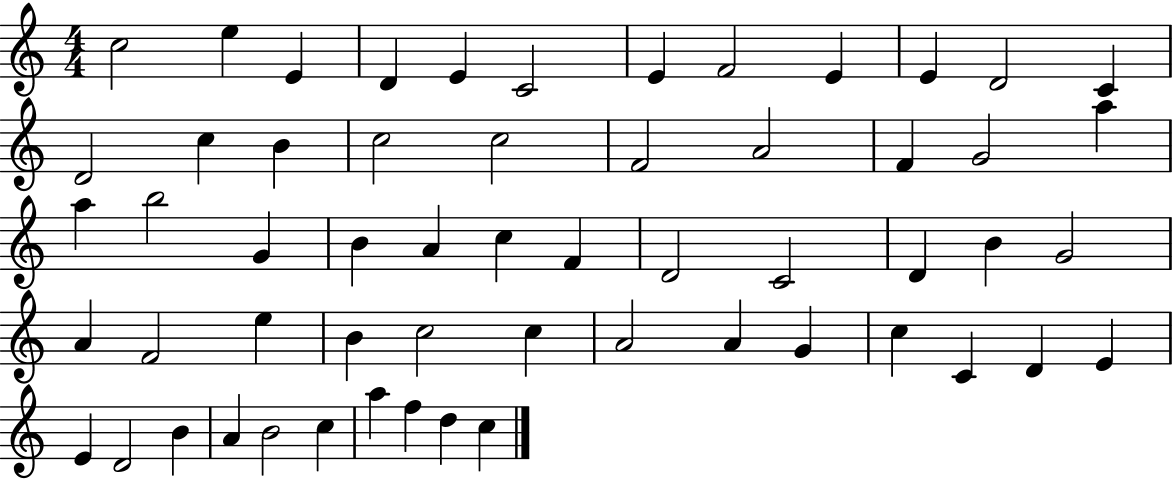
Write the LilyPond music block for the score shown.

{
  \clef treble
  \numericTimeSignature
  \time 4/4
  \key c \major
  c''2 e''4 e'4 | d'4 e'4 c'2 | e'4 f'2 e'4 | e'4 d'2 c'4 | \break d'2 c''4 b'4 | c''2 c''2 | f'2 a'2 | f'4 g'2 a''4 | \break a''4 b''2 g'4 | b'4 a'4 c''4 f'4 | d'2 c'2 | d'4 b'4 g'2 | \break a'4 f'2 e''4 | b'4 c''2 c''4 | a'2 a'4 g'4 | c''4 c'4 d'4 e'4 | \break e'4 d'2 b'4 | a'4 b'2 c''4 | a''4 f''4 d''4 c''4 | \bar "|."
}